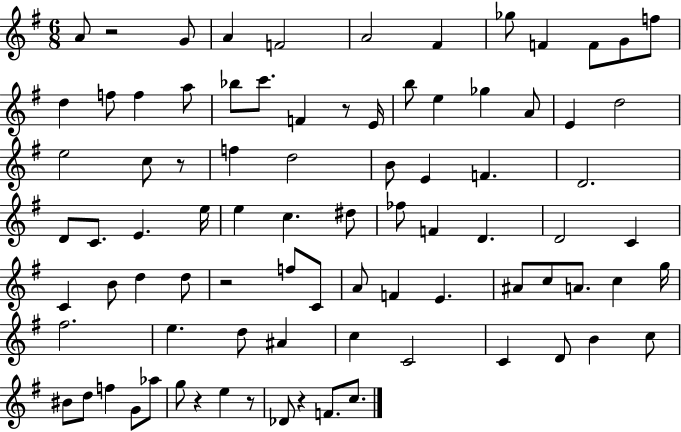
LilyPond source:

{
  \clef treble
  \numericTimeSignature
  \time 6/8
  \key g \major
  a'8 r2 g'8 | a'4 f'2 | a'2 fis'4 | ges''8 f'4 f'8 g'8 f''8 | \break d''4 f''8 f''4 a''8 | bes''8 c'''8. f'4 r8 e'16 | b''8 e''4 ges''4 a'8 | e'4 d''2 | \break e''2 c''8 r8 | f''4 d''2 | b'8 e'4 f'4. | d'2. | \break d'8 c'8. e'4. e''16 | e''4 c''4. dis''8 | fes''8 f'4 d'4. | d'2 c'4 | \break c'4 b'8 d''4 d''8 | r2 f''8 c'8 | a'8 f'4 e'4. | ais'8 c''8 a'8. c''4 g''16 | \break fis''2. | e''4. d''8 ais'4 | c''4 c'2 | c'4 d'8 b'4 c''8 | \break bis'8 d''8 f''4 g'8 aes''8 | g''8 r4 e''4 r8 | des'8 r4 f'8. c''8. | \bar "|."
}